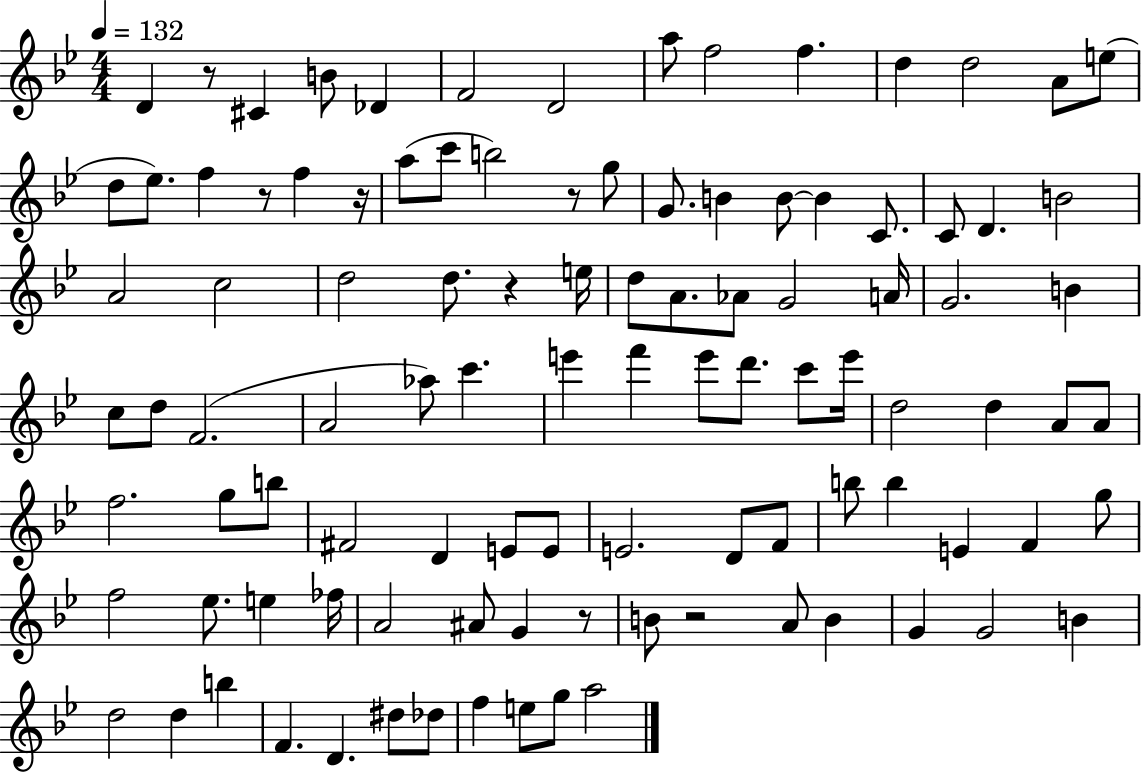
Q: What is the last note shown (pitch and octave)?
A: A5